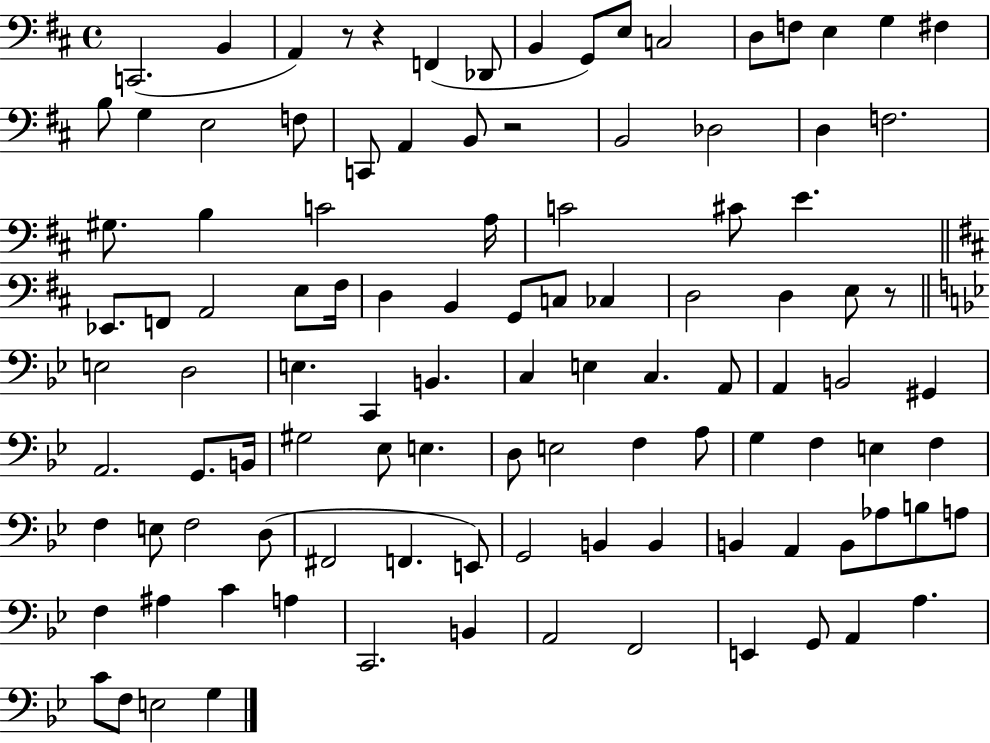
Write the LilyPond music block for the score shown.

{
  \clef bass
  \time 4/4
  \defaultTimeSignature
  \key d \major
  c,2.( b,4 | a,4) r8 r4 f,4( des,8 | b,4 g,8) e8 c2 | d8 f8 e4 g4 fis4 | \break b8 g4 e2 f8 | c,8 a,4 b,8 r2 | b,2 des2 | d4 f2. | \break gis8. b4 c'2 a16 | c'2 cis'8 e'4. | \bar "||" \break \key d \major ees,8. f,8 a,2 e8 fis16 | d4 b,4 g,8 c8 ces4 | d2 d4 e8 r8 | \bar "||" \break \key g \minor e2 d2 | e4. c,4 b,4. | c4 e4 c4. a,8 | a,4 b,2 gis,4 | \break a,2. g,8. b,16 | gis2 ees8 e4. | d8 e2 f4 a8 | g4 f4 e4 f4 | \break f4 e8 f2 d8( | fis,2 f,4. e,8) | g,2 b,4 b,4 | b,4 a,4 b,8 aes8 b8 a8 | \break f4 ais4 c'4 a4 | c,2. b,4 | a,2 f,2 | e,4 g,8 a,4 a4. | \break c'8 f8 e2 g4 | \bar "|."
}